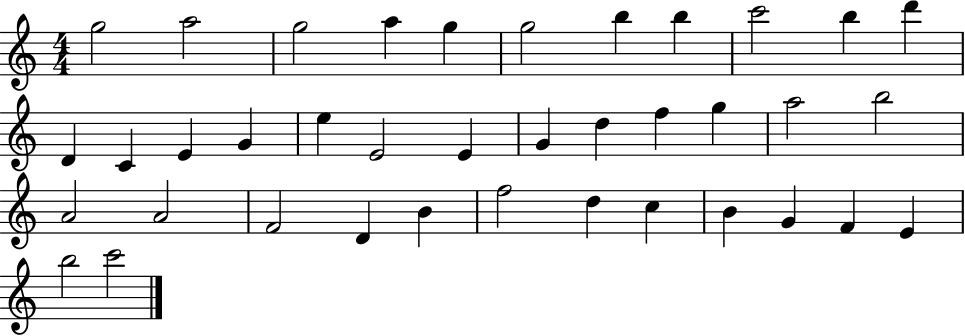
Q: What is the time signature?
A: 4/4